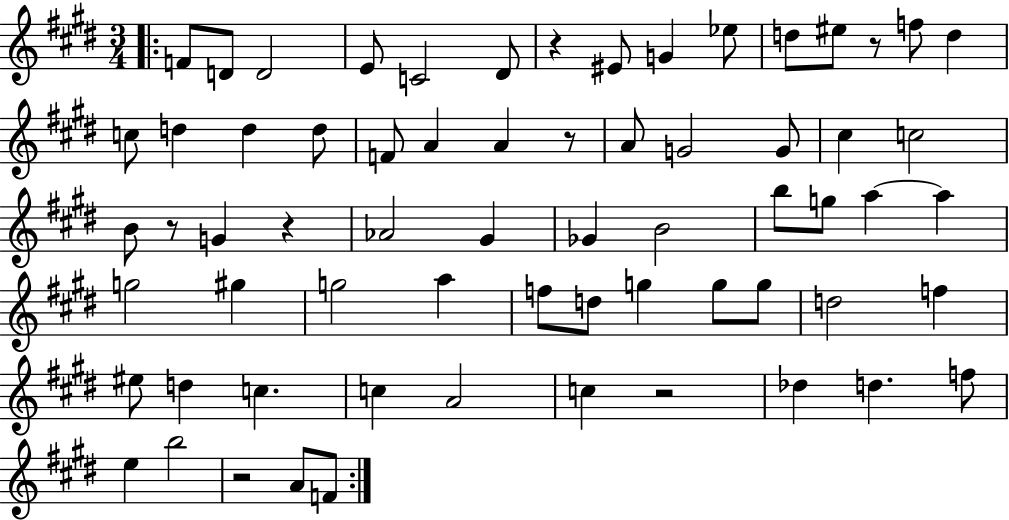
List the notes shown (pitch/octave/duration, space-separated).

F4/e D4/e D4/h E4/e C4/h D#4/e R/q E#4/e G4/q Eb5/e D5/e E#5/e R/e F5/e D5/q C5/e D5/q D5/q D5/e F4/e A4/q A4/q R/e A4/e G4/h G4/e C#5/q C5/h B4/e R/e G4/q R/q Ab4/h G#4/q Gb4/q B4/h B5/e G5/e A5/q A5/q G5/h G#5/q G5/h A5/q F5/e D5/e G5/q G5/e G5/e D5/h F5/q E#5/e D5/q C5/q. C5/q A4/h C5/q R/h Db5/q D5/q. F5/e E5/q B5/h R/h A4/e F4/e